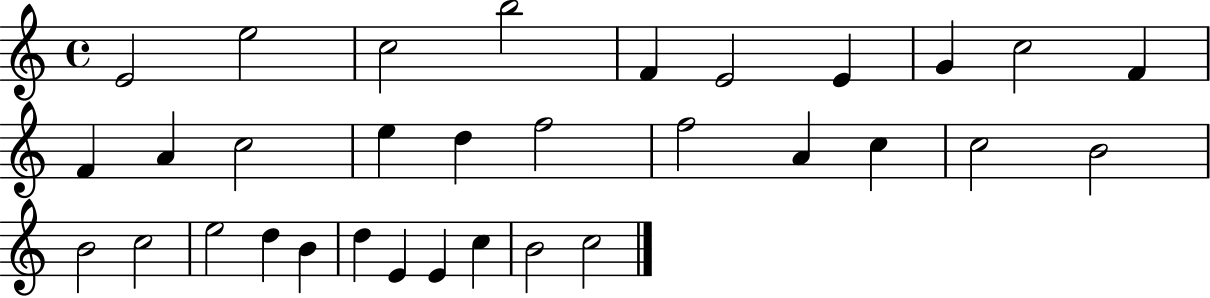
{
  \clef treble
  \time 4/4
  \defaultTimeSignature
  \key c \major
  e'2 e''2 | c''2 b''2 | f'4 e'2 e'4 | g'4 c''2 f'4 | \break f'4 a'4 c''2 | e''4 d''4 f''2 | f''2 a'4 c''4 | c''2 b'2 | \break b'2 c''2 | e''2 d''4 b'4 | d''4 e'4 e'4 c''4 | b'2 c''2 | \break \bar "|."
}